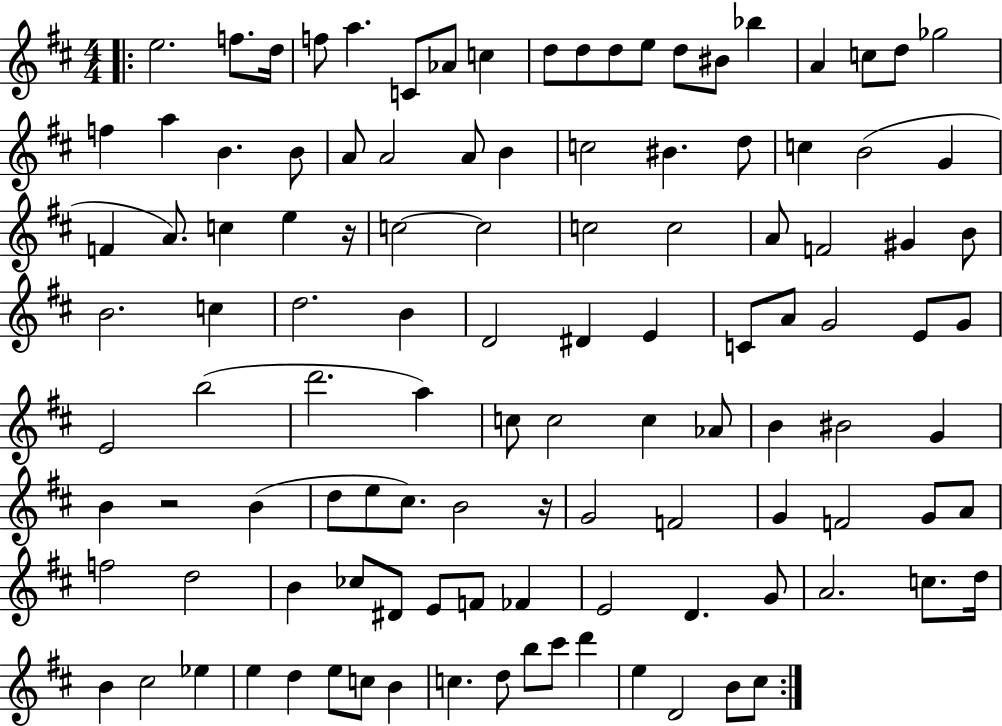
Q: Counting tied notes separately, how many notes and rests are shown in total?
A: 114